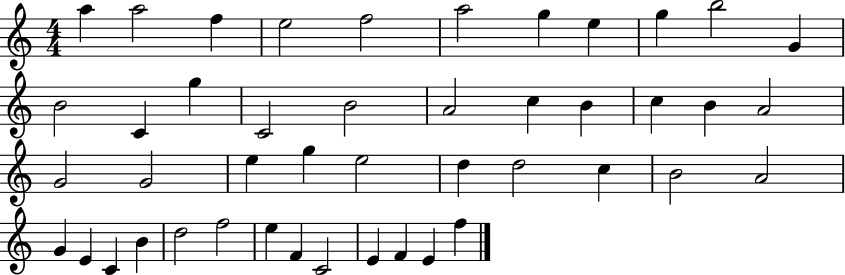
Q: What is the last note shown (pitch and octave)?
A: F5